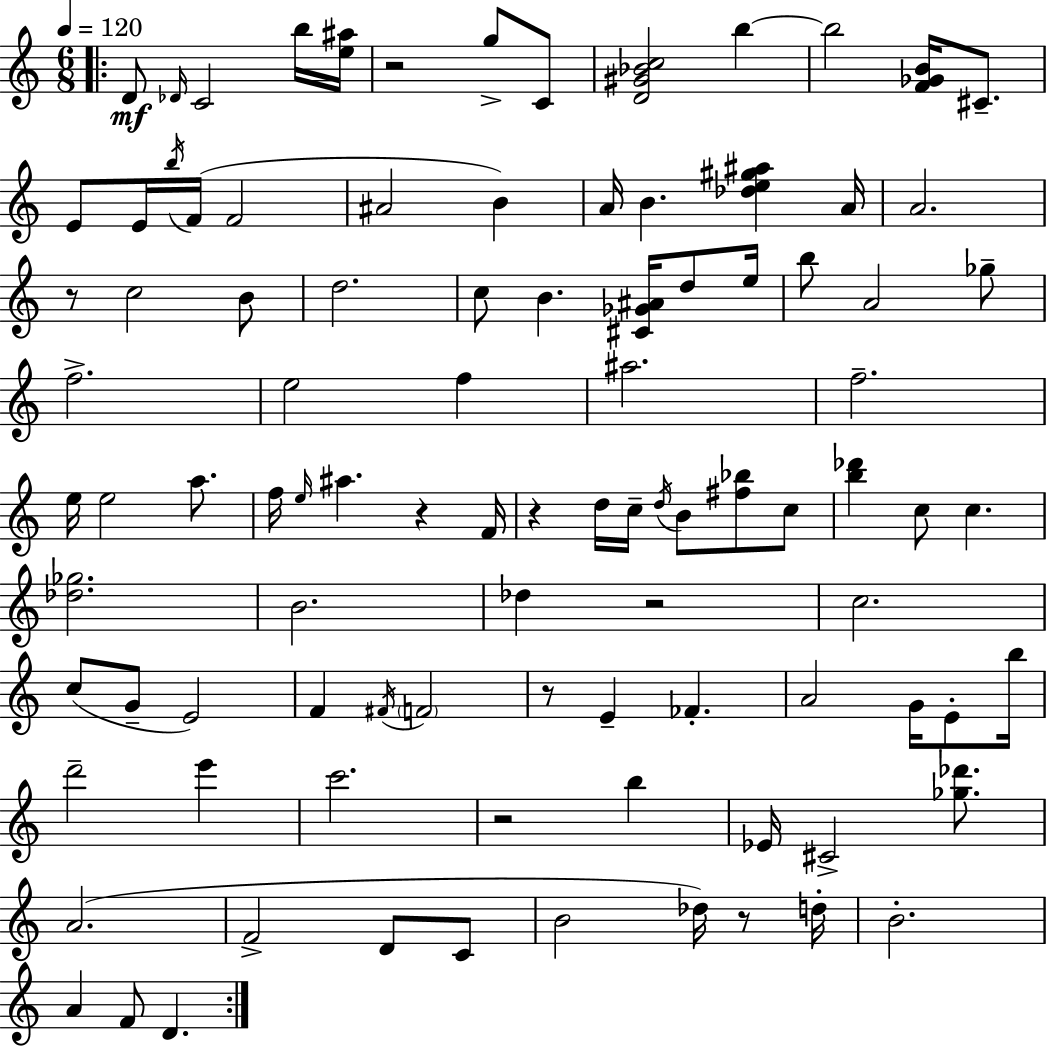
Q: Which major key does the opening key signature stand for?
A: C major